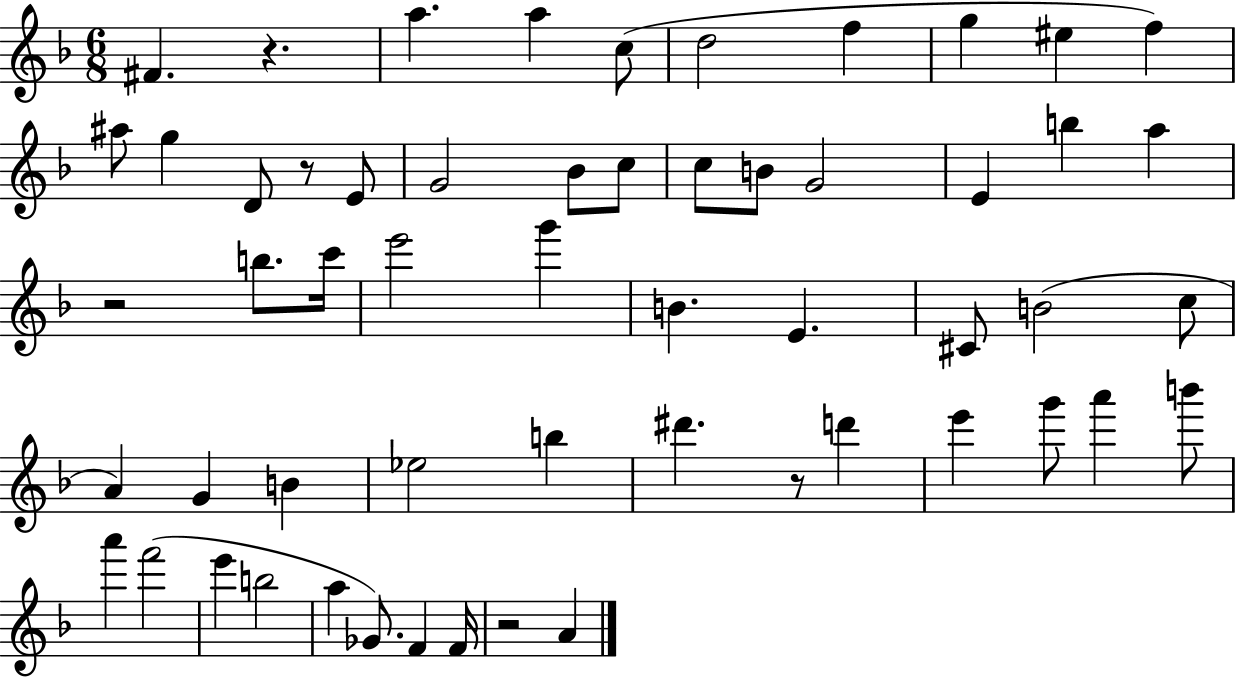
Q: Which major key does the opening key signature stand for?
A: F major